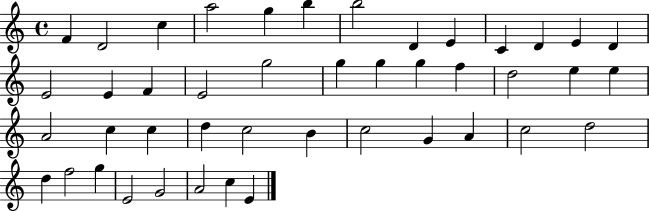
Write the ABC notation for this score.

X:1
T:
M:C
L:1/8
K:C
F2 D4 c2 | a4 g2 b2 | b4 D2 E2 | C2 D2 E2 D2 |
E4 E2 F2 | E4 g4 | g2 g2 g2 f2 | d4 e2 e2 |
A4 c2 c2 | d2 c4 B2 | c4 G2 A2 | c4 d4 |
d2 f4 g2 | E4 G4 | A4 c2 E2 |]